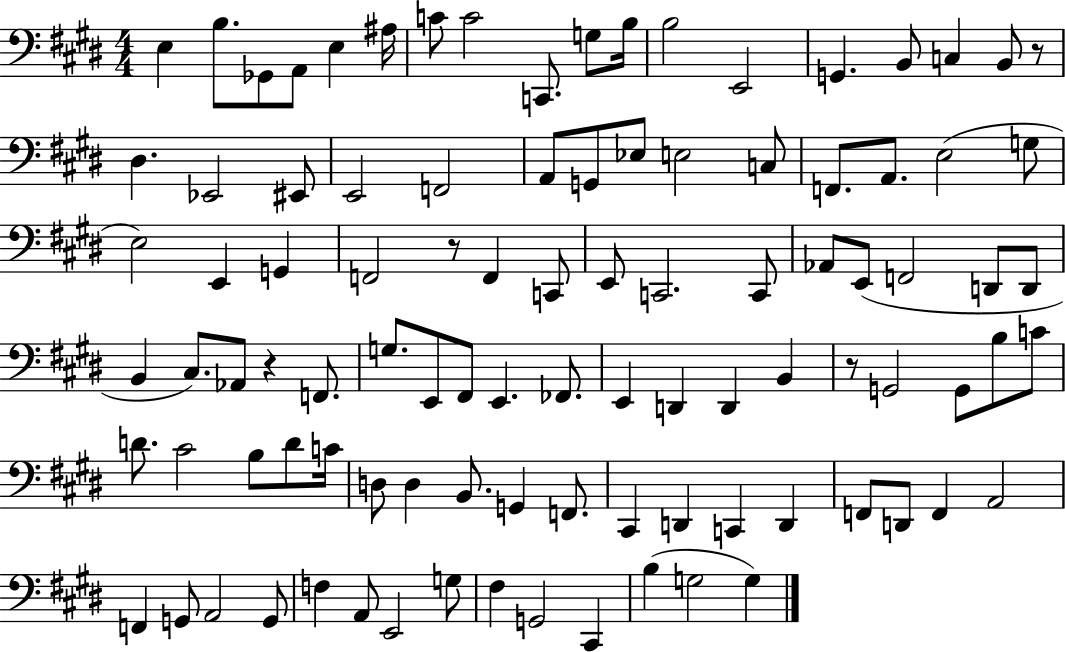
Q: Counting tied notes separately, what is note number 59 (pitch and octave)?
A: G2